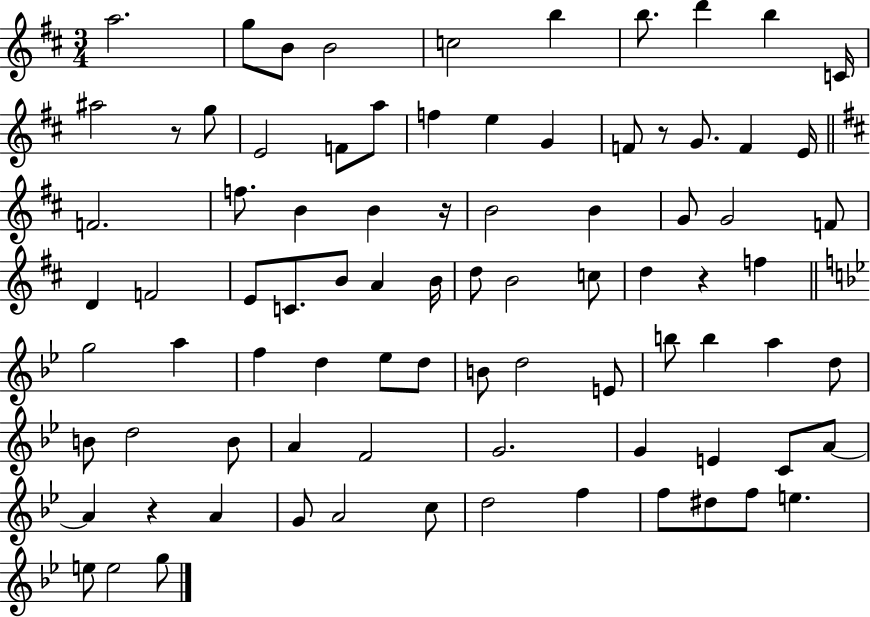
A5/h. G5/e B4/e B4/h C5/h B5/q B5/e. D6/q B5/q C4/s A#5/h R/e G5/e E4/h F4/e A5/e F5/q E5/q G4/q F4/e R/e G4/e. F4/q E4/s F4/h. F5/e. B4/q B4/q R/s B4/h B4/q G4/e G4/h F4/e D4/q F4/h E4/e C4/e. B4/e A4/q B4/s D5/e B4/h C5/e D5/q R/q F5/q G5/h A5/q F5/q D5/q Eb5/e D5/e B4/e D5/h E4/e B5/e B5/q A5/q D5/e B4/e D5/h B4/e A4/q F4/h G4/h. G4/q E4/q C4/e A4/e A4/q R/q A4/q G4/e A4/h C5/e D5/h F5/q F5/e D#5/e F5/e E5/q. E5/e E5/h G5/e